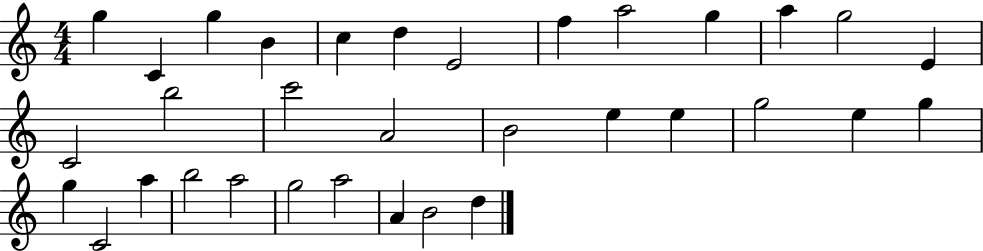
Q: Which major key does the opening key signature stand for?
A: C major